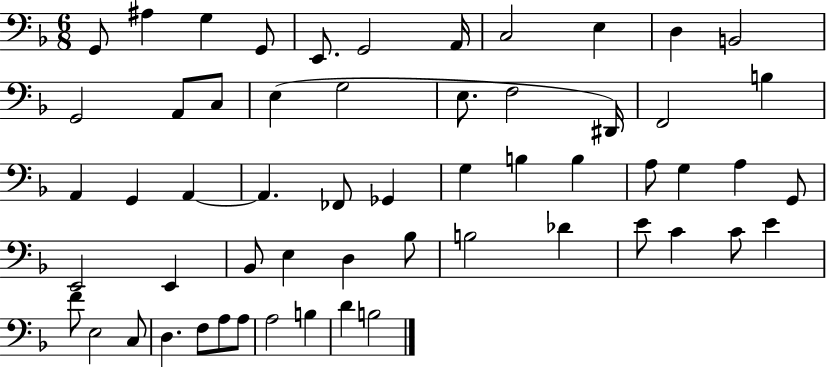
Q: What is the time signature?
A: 6/8